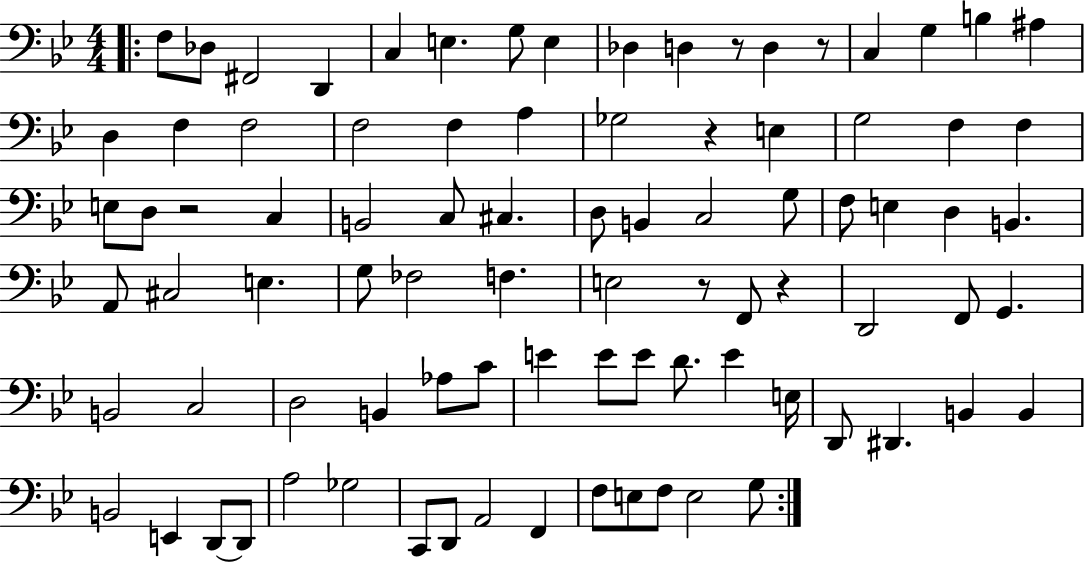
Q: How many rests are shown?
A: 6